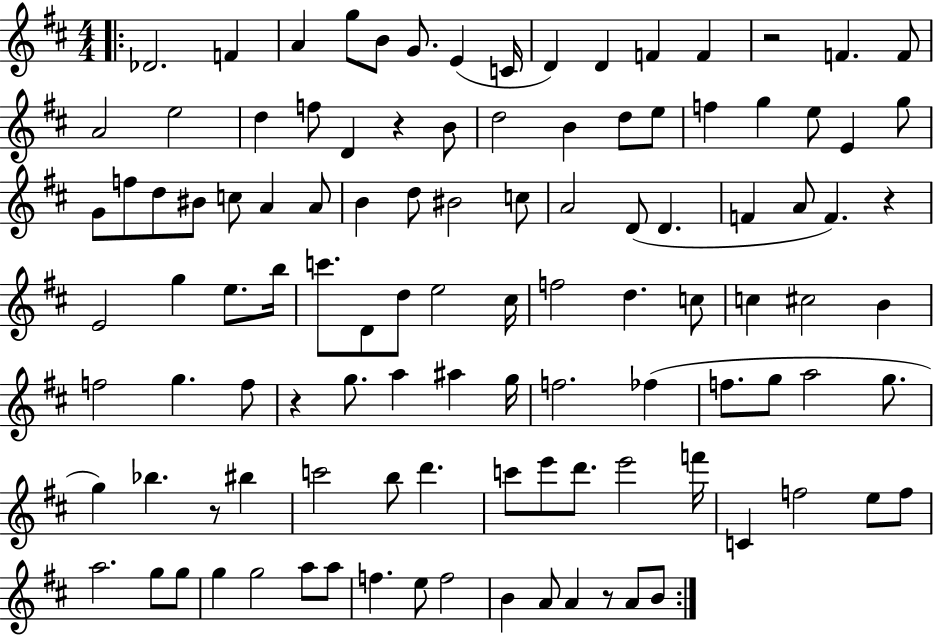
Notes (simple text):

Db4/h. F4/q A4/q G5/e B4/e G4/e. E4/q C4/s D4/q D4/q F4/q F4/q R/h F4/q. F4/e A4/h E5/h D5/q F5/e D4/q R/q B4/e D5/h B4/q D5/e E5/e F5/q G5/q E5/e E4/q G5/e G4/e F5/e D5/e B#4/e C5/e A4/q A4/e B4/q D5/e B#4/h C5/e A4/h D4/e D4/q. F4/q A4/e F4/q. R/q E4/h G5/q E5/e. B5/s C6/e. D4/e D5/e E5/h C#5/s F5/h D5/q. C5/e C5/q C#5/h B4/q F5/h G5/q. F5/e R/q G5/e. A5/q A#5/q G5/s F5/h. Fb5/q F5/e. G5/e A5/h G5/e. G5/q Bb5/q. R/e B#5/q C6/h B5/e D6/q. C6/e E6/e D6/e. E6/h F6/s C4/q F5/h E5/e F5/e A5/h. G5/e G5/e G5/q G5/h A5/e A5/e F5/q. E5/e F5/h B4/q A4/e A4/q R/e A4/e B4/e